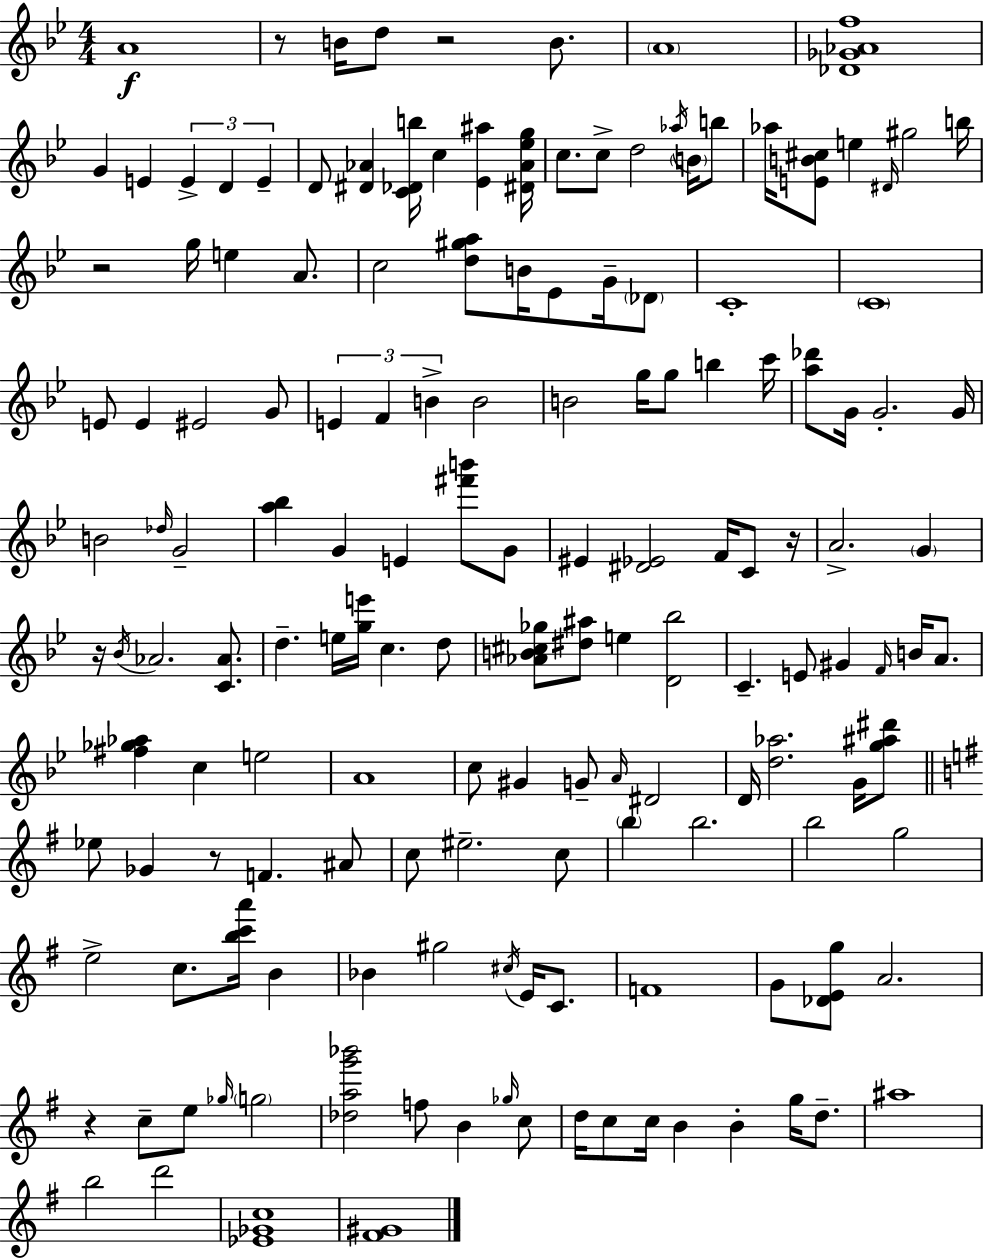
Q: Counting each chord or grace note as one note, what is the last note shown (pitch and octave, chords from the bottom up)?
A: [F#4,G#4]